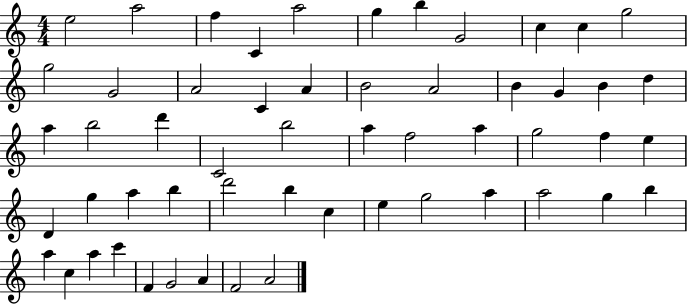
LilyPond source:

{
  \clef treble
  \numericTimeSignature
  \time 4/4
  \key c \major
  e''2 a''2 | f''4 c'4 a''2 | g''4 b''4 g'2 | c''4 c''4 g''2 | \break g''2 g'2 | a'2 c'4 a'4 | b'2 a'2 | b'4 g'4 b'4 d''4 | \break a''4 b''2 d'''4 | c'2 b''2 | a''4 f''2 a''4 | g''2 f''4 e''4 | \break d'4 g''4 a''4 b''4 | d'''2 b''4 c''4 | e''4 g''2 a''4 | a''2 g''4 b''4 | \break a''4 c''4 a''4 c'''4 | f'4 g'2 a'4 | f'2 a'2 | \bar "|."
}